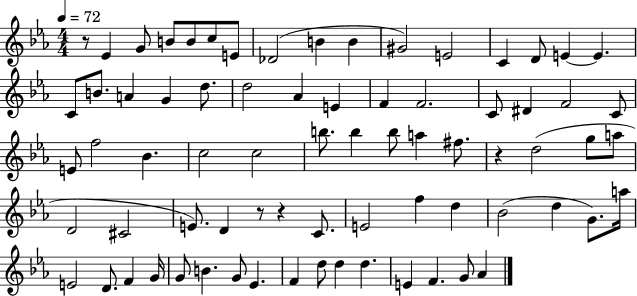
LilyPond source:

{
  \clef treble
  \numericTimeSignature
  \time 4/4
  \key ees \major
  \tempo 4 = 72
  r8 ees'4 g'8 b'8 b'8 c''8 e'8 | des'2( b'4 b'4 | gis'2) e'2 | c'4 d'8 e'4~ e'4. | \break c'8 b'8. a'4 g'4 d''8. | d''2 aes'4 e'4 | f'4 f'2. | c'8 dis'4 f'2 c'8 | \break e'8 f''2 bes'4. | c''2 c''2 | b''8. b''4 b''8 a''4 fis''8. | r4 d''2( g''8 a''8 | \break d'2 cis'2 | e'8.) d'4 r8 r4 c'8. | e'2 f''4 d''4 | bes'2( d''4 g'8.) a''16 | \break e'2 d'8. f'4 g'16 | g'8 b'4. g'8 ees'4. | f'4 d''8 d''4 d''4. | e'4 f'4. g'8 aes'4 | \break \bar "|."
}